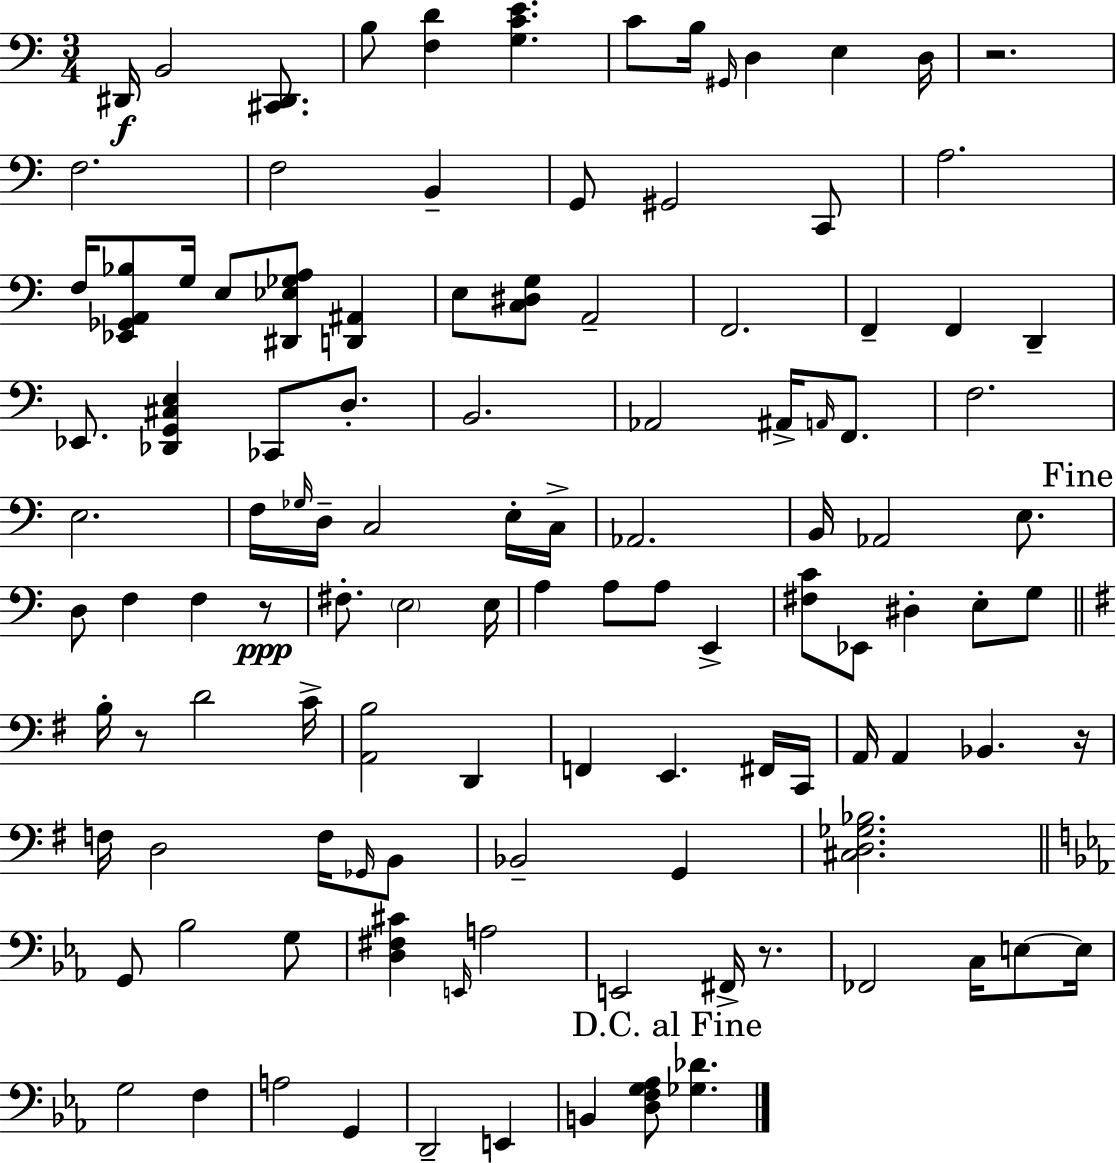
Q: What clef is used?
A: bass